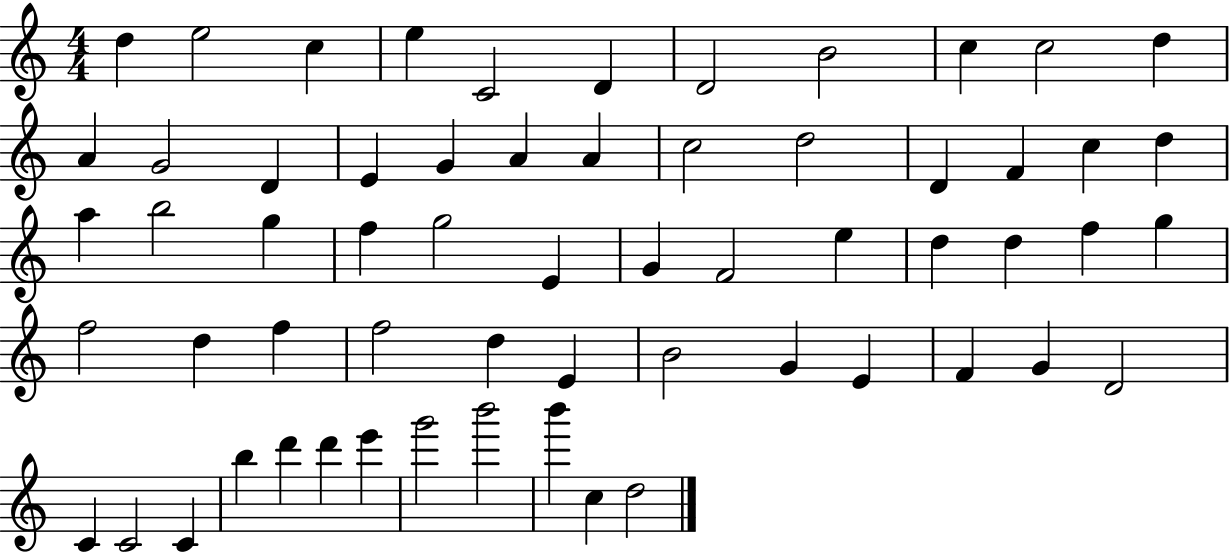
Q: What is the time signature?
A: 4/4